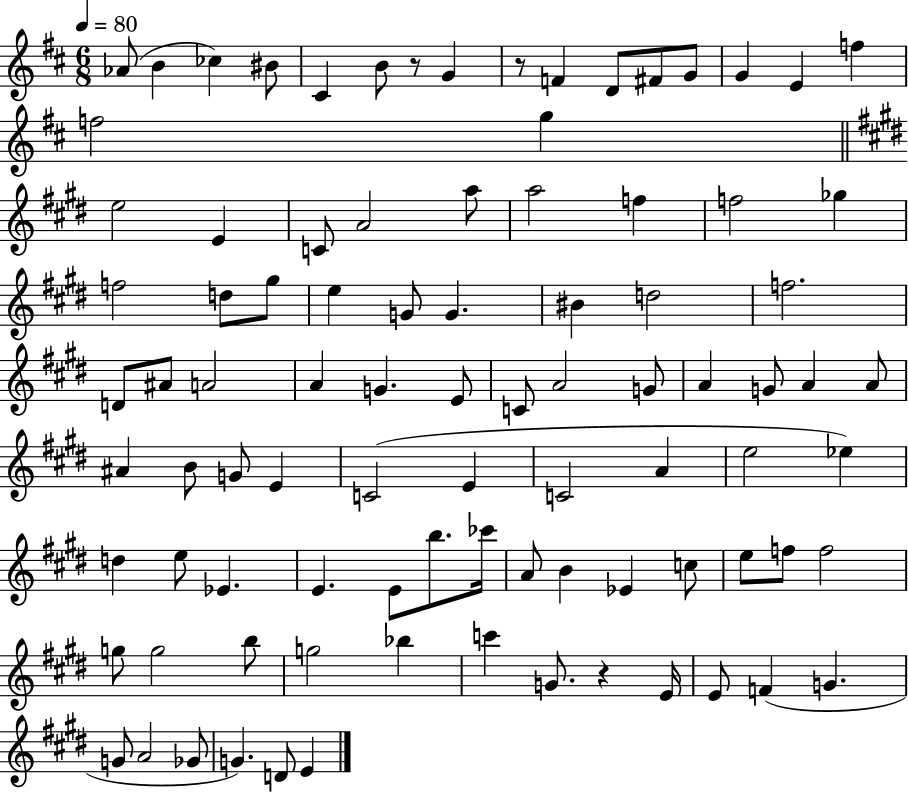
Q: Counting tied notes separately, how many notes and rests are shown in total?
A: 91